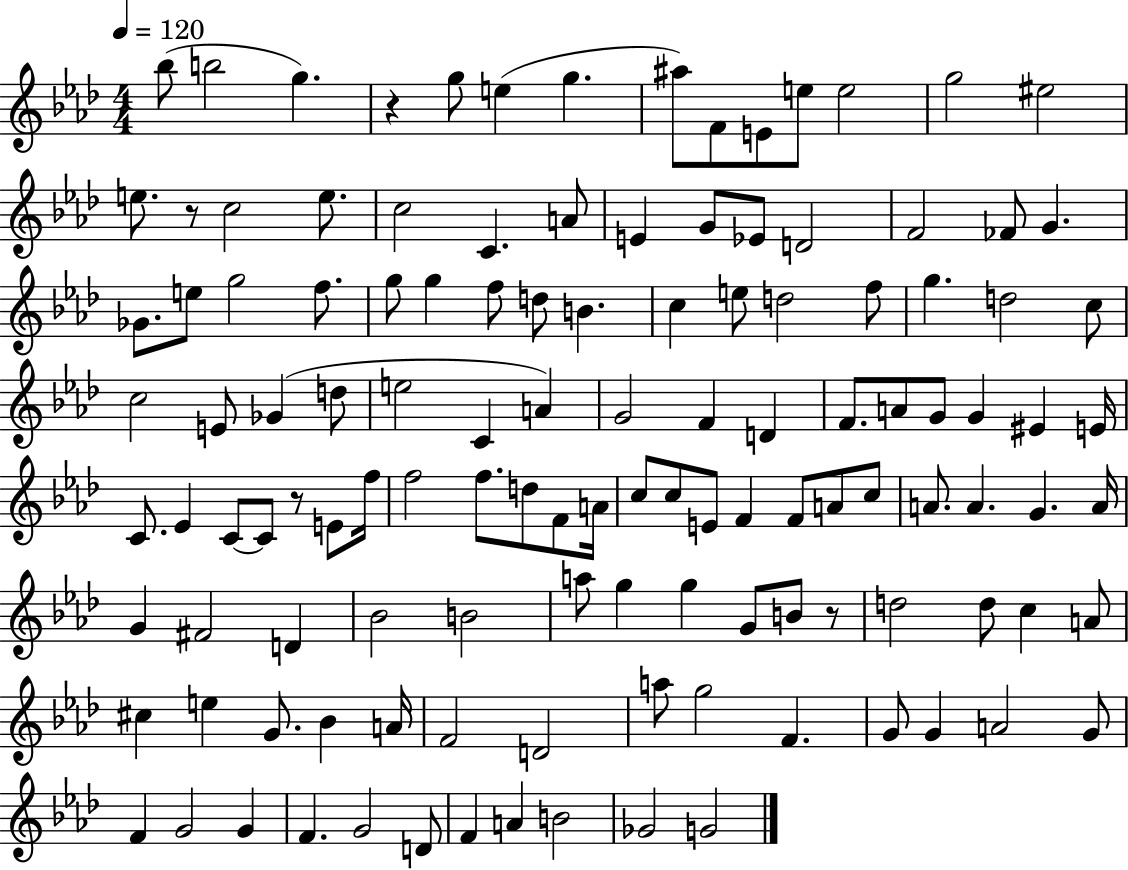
Bb5/e B5/h G5/q. R/q G5/e E5/q G5/q. A#5/e F4/e E4/e E5/e E5/h G5/h E#5/h E5/e. R/e C5/h E5/e. C5/h C4/q. A4/e E4/q G4/e Eb4/e D4/h F4/h Fb4/e G4/q. Gb4/e. E5/e G5/h F5/e. G5/e G5/q F5/e D5/e B4/q. C5/q E5/e D5/h F5/e G5/q. D5/h C5/e C5/h E4/e Gb4/q D5/e E5/h C4/q A4/q G4/h F4/q D4/q F4/e. A4/e G4/e G4/q E#4/q E4/s C4/e. Eb4/q C4/e C4/e R/e E4/e F5/s F5/h F5/e. D5/e F4/e A4/s C5/e C5/e E4/e F4/q F4/e A4/e C5/e A4/e. A4/q. G4/q. A4/s G4/q F#4/h D4/q Bb4/h B4/h A5/e G5/q G5/q G4/e B4/e R/e D5/h D5/e C5/q A4/e C#5/q E5/q G4/e. Bb4/q A4/s F4/h D4/h A5/e G5/h F4/q. G4/e G4/q A4/h G4/e F4/q G4/h G4/q F4/q. G4/h D4/e F4/q A4/q B4/h Gb4/h G4/h